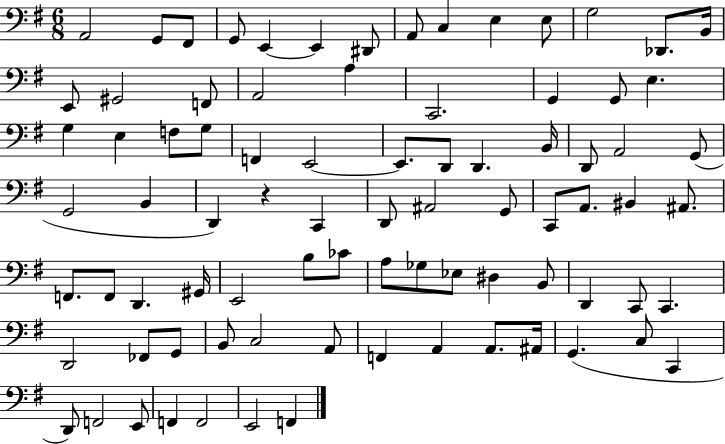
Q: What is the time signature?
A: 6/8